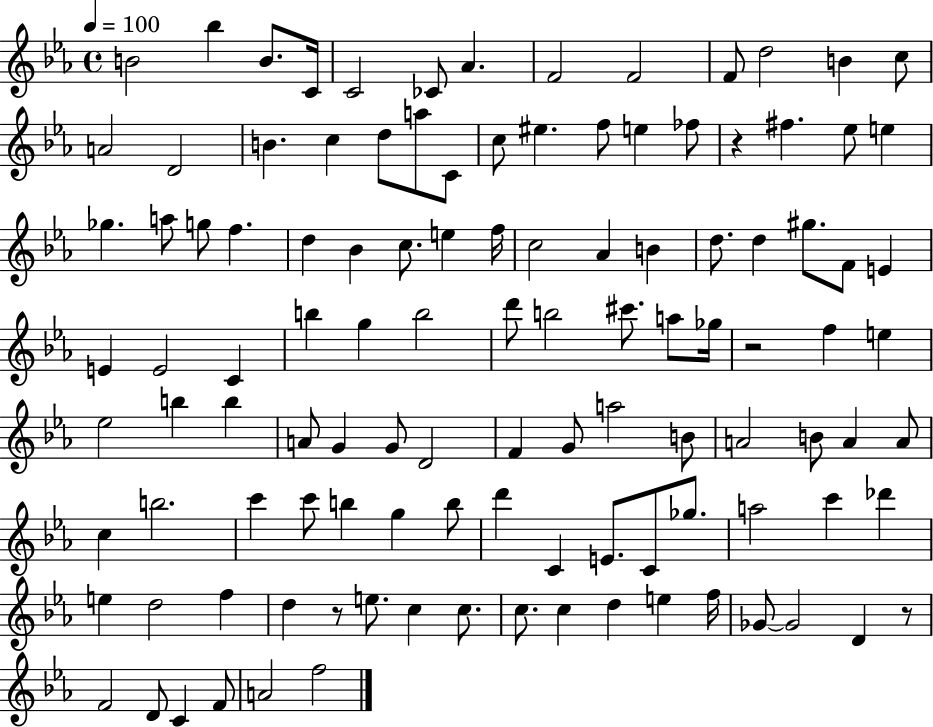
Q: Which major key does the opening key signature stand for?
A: Eb major